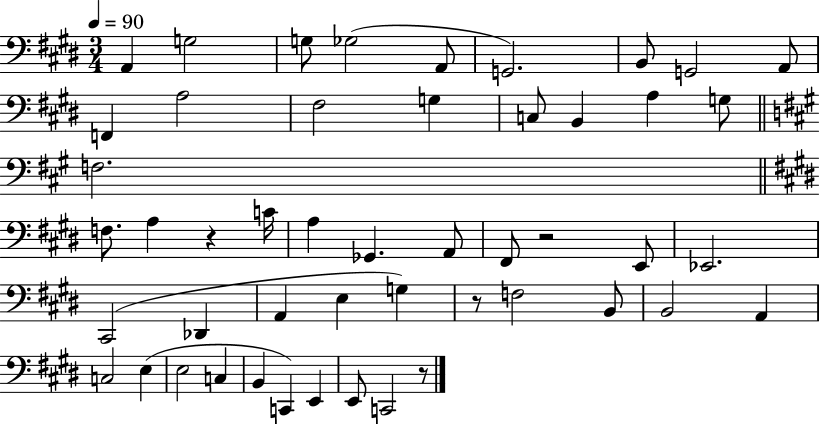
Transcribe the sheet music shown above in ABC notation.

X:1
T:
M:3/4
L:1/8
Q:1/4=90
K:E clef=bass
A,,2 =G,4 | =G, (_G,4 A,, | =G,,6) | B,, =G,,4 A,, |
=F,,2 A,4 | F,4 =G,2 | =C, B,,2 A,2 =G, ||
K:A clef=bass
=F,6 ||
K:E clef=bass
=F,3/2 A,2 z2 =C/2 | A,2 _G,,3 A,, | F,, z4 E,, | _E,,6 |
(C,,4 _D,,2 | A,,2 E,2 =G,2) | z =F,4 B,, | B,,4 A,,2 |
=C,4 (E,2 | E,4 =C,2 | B,,2 =C,,2) E,,2 | E,, =C,,4 z |]